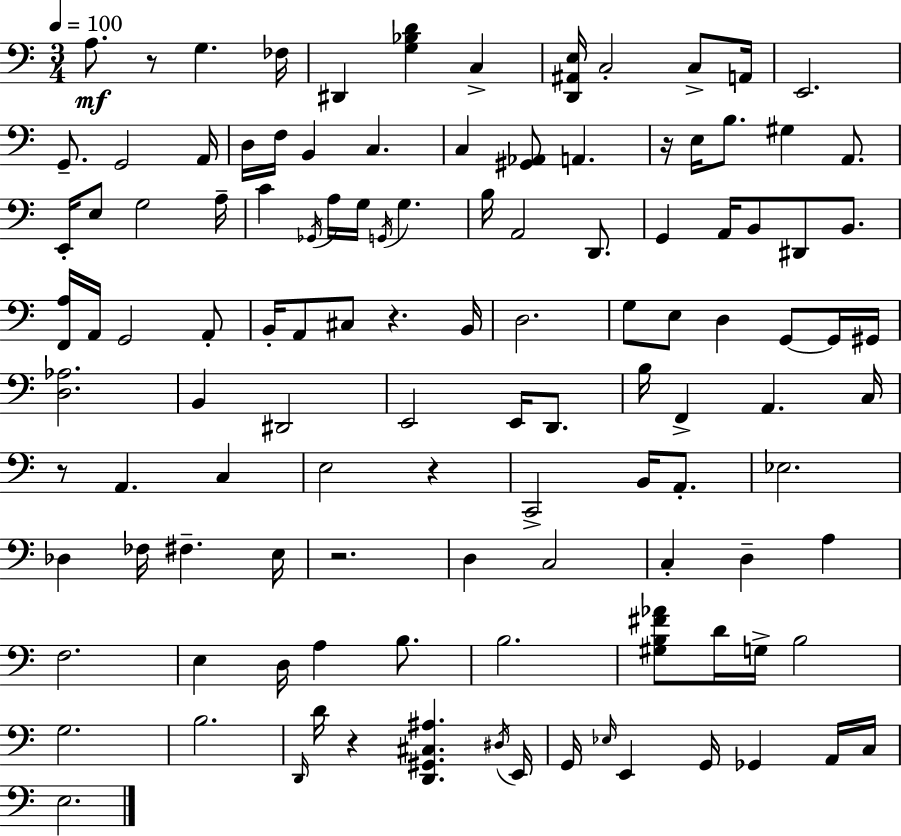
X:1
T:
M:3/4
L:1/8
Q:1/4=100
K:Am clef=bass
!mf!A,3/2 z G,3 _F,/2 | ^D,,2 [G,_B,=D]2 !accent!C,2 | [D,,^A,,E,]/2 .C,4 !accent!C, =A,,/2 | E,,6 |
!tenuto!G,,3/2 G,,4 A,,/2 | D,/2 F,/2 B,,2 C,3 | C,2 [^G,,_A,,] =A,,3 | z/2 E,/2 B,3/2 ^G,2 A,,3/2 |
.E,,/2 E, G,4 !tenuto!A,/2 | C2 {/_G,,/2} A,/2 =G,/2 {/=G,,/2} =G,3 | B,/2 A,,4 D,,3/2 | G,,2 A,,/2 B,, ^D,, B,,3/2 |
[F,,A,]/2 A,,/2 G,,4 .A,, | .B,,/2 A,, ^C, z3 B,,/2 | D,6 | G, E, D,2 G,,- G,,/2 ^G,,/2 |
[D,_A,]6 | B,,2 ^D,,4 | E,,4 E,,/2 D,,3/2 | B,/2 !accent!F,,2 A,,3 C,/2 |
z A,,3 C,2 | E,4 z2 | !accent!C,,4 B,,/2 .A,,3/2 | _E,6 |
_D,2 _F,/2 !tenuto!^F,3 E,/2 | z6 | D,2 C,4 | .C,2 !tenuto!D,2 A,2 |
F,6 | E,2 D,/2 A,2 B,3/2 | B,6 | [^G,B,^F_A] D/2 !accent!=G,/2 B,4 |
G,6 | B,6 | {D,,/2} D/2 z2 [D,,^G,,^C,^A,]3 {/^D,/2} E,,/2 | G,,/2 {_E,/2} =E,,2 G,,/2 _G,,2 A,,/2 C,/2 |
E,6 |]